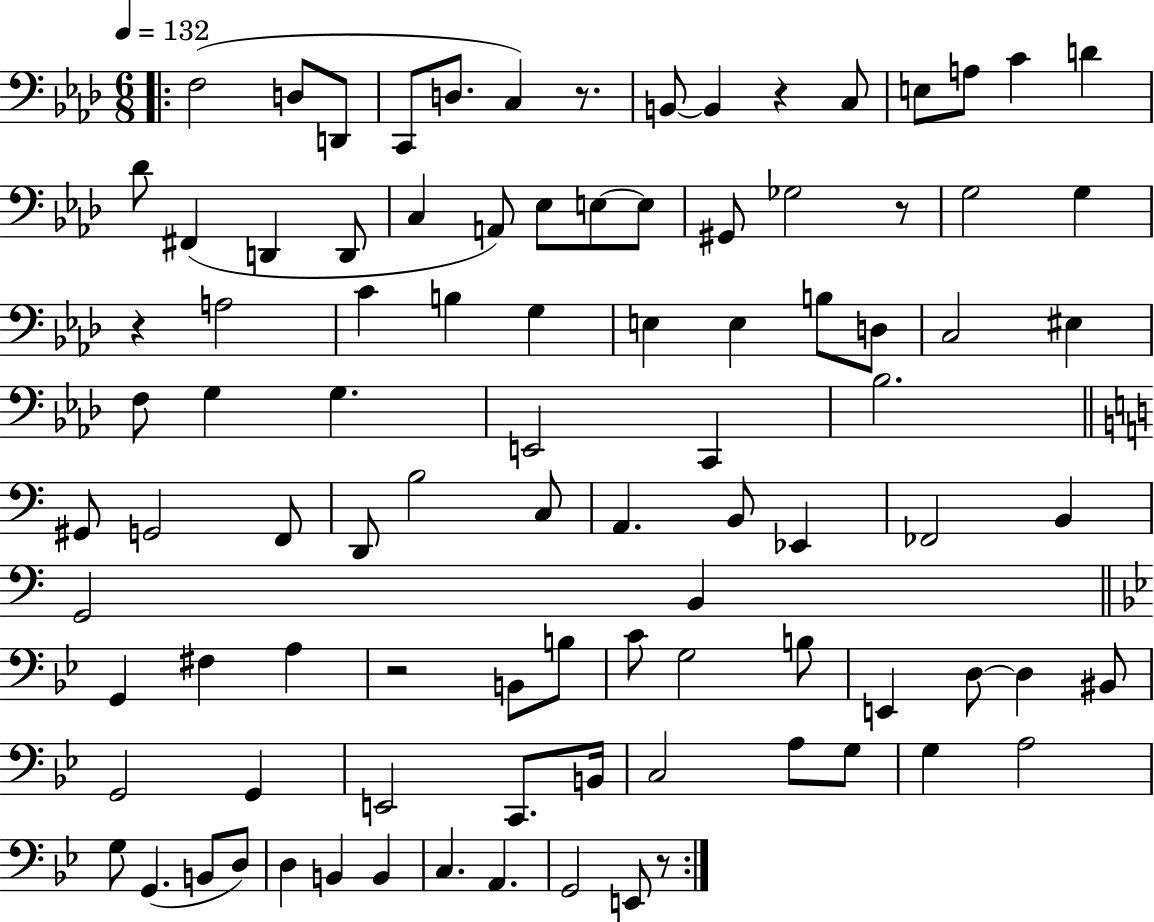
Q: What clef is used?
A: bass